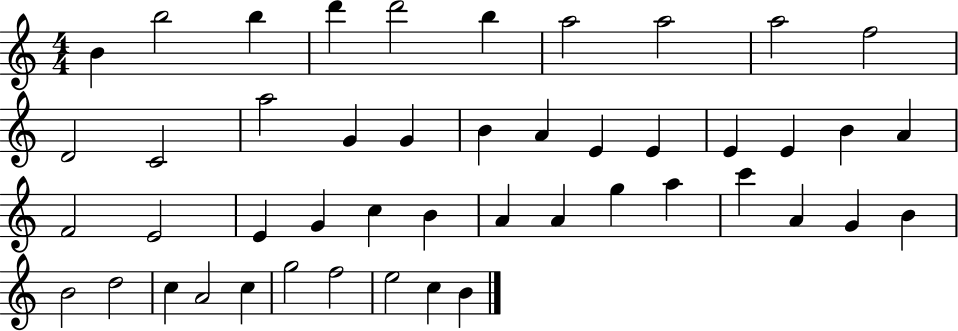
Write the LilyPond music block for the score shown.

{
  \clef treble
  \numericTimeSignature
  \time 4/4
  \key c \major
  b'4 b''2 b''4 | d'''4 d'''2 b''4 | a''2 a''2 | a''2 f''2 | \break d'2 c'2 | a''2 g'4 g'4 | b'4 a'4 e'4 e'4 | e'4 e'4 b'4 a'4 | \break f'2 e'2 | e'4 g'4 c''4 b'4 | a'4 a'4 g''4 a''4 | c'''4 a'4 g'4 b'4 | \break b'2 d''2 | c''4 a'2 c''4 | g''2 f''2 | e''2 c''4 b'4 | \break \bar "|."
}